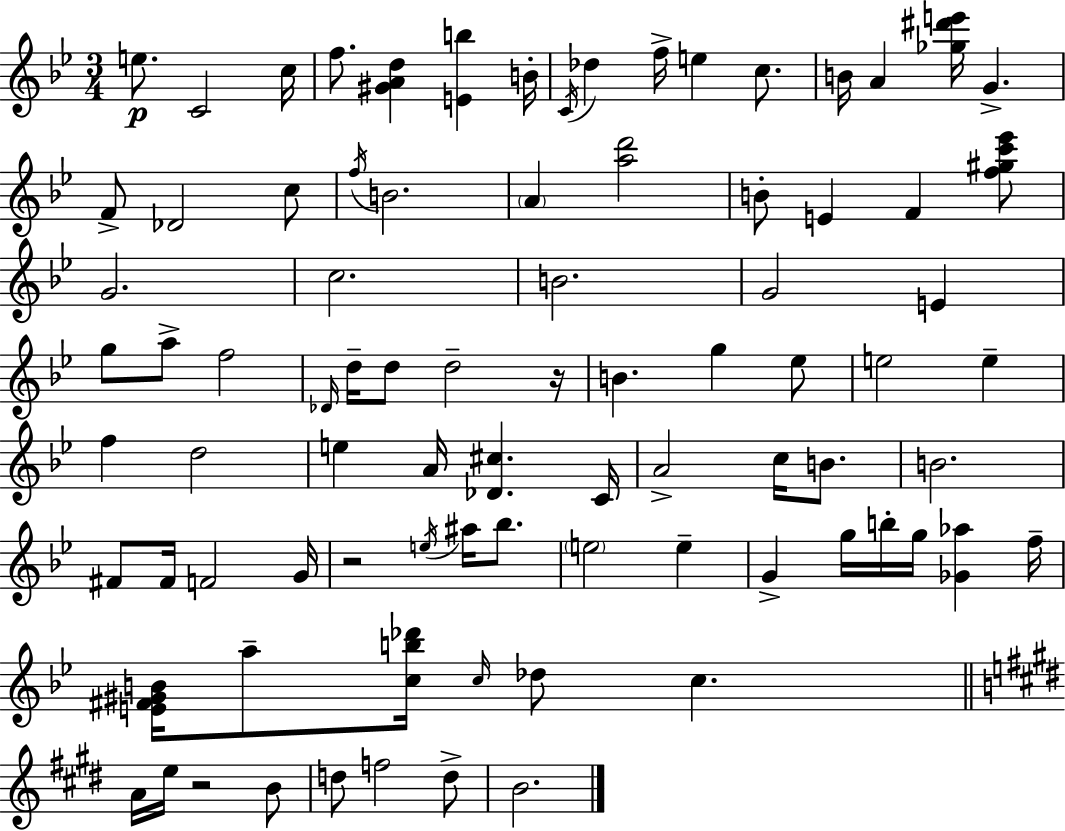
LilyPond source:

{
  \clef treble
  \numericTimeSignature
  \time 3/4
  \key bes \major
  e''8.\p c'2 c''16 | f''8. <gis' a' d''>4 <e' b''>4 b'16-. | \acciaccatura { c'16 } des''4 f''16-> e''4 c''8. | b'16 a'4 <ges'' dis''' e'''>16 g'4.-> | \break f'8-> des'2 c''8 | \acciaccatura { f''16 } b'2. | \parenthesize a'4 <a'' d'''>2 | b'8-. e'4 f'4 <f'' gis'' c''' ees'''>8 | \break g'2. | c''2. | b'2. | g'2 e'4 | \break g''8 a''8-> f''2 | \grace { des'16 } d''16-- d''8 d''2-- r16 | b'4. g''4 ees''8 | e''2 e''4-- | \break f''4 d''2 | e''4 a'16 <des' cis''>4. c'16 | a'2-> c''16 b'8. | b'2. | \break fis'8 fis'16 f'2 g'16 | r2 \acciaccatura { e''16 } ais''16 bes''8. | \parenthesize e''2 e''4-- | g'4-> g''16 b''16-. g''16 <ges' aes''>4 f''16-- | \break <e' fis' gis' b'>16 a''8-- <c'' b'' des'''>16 \grace { c''16 } des''8 c''4. | \bar "||" \break \key e \major a'16 e''16 r2 b'8 | d''8 f''2 d''8-> | b'2. | \bar "|."
}